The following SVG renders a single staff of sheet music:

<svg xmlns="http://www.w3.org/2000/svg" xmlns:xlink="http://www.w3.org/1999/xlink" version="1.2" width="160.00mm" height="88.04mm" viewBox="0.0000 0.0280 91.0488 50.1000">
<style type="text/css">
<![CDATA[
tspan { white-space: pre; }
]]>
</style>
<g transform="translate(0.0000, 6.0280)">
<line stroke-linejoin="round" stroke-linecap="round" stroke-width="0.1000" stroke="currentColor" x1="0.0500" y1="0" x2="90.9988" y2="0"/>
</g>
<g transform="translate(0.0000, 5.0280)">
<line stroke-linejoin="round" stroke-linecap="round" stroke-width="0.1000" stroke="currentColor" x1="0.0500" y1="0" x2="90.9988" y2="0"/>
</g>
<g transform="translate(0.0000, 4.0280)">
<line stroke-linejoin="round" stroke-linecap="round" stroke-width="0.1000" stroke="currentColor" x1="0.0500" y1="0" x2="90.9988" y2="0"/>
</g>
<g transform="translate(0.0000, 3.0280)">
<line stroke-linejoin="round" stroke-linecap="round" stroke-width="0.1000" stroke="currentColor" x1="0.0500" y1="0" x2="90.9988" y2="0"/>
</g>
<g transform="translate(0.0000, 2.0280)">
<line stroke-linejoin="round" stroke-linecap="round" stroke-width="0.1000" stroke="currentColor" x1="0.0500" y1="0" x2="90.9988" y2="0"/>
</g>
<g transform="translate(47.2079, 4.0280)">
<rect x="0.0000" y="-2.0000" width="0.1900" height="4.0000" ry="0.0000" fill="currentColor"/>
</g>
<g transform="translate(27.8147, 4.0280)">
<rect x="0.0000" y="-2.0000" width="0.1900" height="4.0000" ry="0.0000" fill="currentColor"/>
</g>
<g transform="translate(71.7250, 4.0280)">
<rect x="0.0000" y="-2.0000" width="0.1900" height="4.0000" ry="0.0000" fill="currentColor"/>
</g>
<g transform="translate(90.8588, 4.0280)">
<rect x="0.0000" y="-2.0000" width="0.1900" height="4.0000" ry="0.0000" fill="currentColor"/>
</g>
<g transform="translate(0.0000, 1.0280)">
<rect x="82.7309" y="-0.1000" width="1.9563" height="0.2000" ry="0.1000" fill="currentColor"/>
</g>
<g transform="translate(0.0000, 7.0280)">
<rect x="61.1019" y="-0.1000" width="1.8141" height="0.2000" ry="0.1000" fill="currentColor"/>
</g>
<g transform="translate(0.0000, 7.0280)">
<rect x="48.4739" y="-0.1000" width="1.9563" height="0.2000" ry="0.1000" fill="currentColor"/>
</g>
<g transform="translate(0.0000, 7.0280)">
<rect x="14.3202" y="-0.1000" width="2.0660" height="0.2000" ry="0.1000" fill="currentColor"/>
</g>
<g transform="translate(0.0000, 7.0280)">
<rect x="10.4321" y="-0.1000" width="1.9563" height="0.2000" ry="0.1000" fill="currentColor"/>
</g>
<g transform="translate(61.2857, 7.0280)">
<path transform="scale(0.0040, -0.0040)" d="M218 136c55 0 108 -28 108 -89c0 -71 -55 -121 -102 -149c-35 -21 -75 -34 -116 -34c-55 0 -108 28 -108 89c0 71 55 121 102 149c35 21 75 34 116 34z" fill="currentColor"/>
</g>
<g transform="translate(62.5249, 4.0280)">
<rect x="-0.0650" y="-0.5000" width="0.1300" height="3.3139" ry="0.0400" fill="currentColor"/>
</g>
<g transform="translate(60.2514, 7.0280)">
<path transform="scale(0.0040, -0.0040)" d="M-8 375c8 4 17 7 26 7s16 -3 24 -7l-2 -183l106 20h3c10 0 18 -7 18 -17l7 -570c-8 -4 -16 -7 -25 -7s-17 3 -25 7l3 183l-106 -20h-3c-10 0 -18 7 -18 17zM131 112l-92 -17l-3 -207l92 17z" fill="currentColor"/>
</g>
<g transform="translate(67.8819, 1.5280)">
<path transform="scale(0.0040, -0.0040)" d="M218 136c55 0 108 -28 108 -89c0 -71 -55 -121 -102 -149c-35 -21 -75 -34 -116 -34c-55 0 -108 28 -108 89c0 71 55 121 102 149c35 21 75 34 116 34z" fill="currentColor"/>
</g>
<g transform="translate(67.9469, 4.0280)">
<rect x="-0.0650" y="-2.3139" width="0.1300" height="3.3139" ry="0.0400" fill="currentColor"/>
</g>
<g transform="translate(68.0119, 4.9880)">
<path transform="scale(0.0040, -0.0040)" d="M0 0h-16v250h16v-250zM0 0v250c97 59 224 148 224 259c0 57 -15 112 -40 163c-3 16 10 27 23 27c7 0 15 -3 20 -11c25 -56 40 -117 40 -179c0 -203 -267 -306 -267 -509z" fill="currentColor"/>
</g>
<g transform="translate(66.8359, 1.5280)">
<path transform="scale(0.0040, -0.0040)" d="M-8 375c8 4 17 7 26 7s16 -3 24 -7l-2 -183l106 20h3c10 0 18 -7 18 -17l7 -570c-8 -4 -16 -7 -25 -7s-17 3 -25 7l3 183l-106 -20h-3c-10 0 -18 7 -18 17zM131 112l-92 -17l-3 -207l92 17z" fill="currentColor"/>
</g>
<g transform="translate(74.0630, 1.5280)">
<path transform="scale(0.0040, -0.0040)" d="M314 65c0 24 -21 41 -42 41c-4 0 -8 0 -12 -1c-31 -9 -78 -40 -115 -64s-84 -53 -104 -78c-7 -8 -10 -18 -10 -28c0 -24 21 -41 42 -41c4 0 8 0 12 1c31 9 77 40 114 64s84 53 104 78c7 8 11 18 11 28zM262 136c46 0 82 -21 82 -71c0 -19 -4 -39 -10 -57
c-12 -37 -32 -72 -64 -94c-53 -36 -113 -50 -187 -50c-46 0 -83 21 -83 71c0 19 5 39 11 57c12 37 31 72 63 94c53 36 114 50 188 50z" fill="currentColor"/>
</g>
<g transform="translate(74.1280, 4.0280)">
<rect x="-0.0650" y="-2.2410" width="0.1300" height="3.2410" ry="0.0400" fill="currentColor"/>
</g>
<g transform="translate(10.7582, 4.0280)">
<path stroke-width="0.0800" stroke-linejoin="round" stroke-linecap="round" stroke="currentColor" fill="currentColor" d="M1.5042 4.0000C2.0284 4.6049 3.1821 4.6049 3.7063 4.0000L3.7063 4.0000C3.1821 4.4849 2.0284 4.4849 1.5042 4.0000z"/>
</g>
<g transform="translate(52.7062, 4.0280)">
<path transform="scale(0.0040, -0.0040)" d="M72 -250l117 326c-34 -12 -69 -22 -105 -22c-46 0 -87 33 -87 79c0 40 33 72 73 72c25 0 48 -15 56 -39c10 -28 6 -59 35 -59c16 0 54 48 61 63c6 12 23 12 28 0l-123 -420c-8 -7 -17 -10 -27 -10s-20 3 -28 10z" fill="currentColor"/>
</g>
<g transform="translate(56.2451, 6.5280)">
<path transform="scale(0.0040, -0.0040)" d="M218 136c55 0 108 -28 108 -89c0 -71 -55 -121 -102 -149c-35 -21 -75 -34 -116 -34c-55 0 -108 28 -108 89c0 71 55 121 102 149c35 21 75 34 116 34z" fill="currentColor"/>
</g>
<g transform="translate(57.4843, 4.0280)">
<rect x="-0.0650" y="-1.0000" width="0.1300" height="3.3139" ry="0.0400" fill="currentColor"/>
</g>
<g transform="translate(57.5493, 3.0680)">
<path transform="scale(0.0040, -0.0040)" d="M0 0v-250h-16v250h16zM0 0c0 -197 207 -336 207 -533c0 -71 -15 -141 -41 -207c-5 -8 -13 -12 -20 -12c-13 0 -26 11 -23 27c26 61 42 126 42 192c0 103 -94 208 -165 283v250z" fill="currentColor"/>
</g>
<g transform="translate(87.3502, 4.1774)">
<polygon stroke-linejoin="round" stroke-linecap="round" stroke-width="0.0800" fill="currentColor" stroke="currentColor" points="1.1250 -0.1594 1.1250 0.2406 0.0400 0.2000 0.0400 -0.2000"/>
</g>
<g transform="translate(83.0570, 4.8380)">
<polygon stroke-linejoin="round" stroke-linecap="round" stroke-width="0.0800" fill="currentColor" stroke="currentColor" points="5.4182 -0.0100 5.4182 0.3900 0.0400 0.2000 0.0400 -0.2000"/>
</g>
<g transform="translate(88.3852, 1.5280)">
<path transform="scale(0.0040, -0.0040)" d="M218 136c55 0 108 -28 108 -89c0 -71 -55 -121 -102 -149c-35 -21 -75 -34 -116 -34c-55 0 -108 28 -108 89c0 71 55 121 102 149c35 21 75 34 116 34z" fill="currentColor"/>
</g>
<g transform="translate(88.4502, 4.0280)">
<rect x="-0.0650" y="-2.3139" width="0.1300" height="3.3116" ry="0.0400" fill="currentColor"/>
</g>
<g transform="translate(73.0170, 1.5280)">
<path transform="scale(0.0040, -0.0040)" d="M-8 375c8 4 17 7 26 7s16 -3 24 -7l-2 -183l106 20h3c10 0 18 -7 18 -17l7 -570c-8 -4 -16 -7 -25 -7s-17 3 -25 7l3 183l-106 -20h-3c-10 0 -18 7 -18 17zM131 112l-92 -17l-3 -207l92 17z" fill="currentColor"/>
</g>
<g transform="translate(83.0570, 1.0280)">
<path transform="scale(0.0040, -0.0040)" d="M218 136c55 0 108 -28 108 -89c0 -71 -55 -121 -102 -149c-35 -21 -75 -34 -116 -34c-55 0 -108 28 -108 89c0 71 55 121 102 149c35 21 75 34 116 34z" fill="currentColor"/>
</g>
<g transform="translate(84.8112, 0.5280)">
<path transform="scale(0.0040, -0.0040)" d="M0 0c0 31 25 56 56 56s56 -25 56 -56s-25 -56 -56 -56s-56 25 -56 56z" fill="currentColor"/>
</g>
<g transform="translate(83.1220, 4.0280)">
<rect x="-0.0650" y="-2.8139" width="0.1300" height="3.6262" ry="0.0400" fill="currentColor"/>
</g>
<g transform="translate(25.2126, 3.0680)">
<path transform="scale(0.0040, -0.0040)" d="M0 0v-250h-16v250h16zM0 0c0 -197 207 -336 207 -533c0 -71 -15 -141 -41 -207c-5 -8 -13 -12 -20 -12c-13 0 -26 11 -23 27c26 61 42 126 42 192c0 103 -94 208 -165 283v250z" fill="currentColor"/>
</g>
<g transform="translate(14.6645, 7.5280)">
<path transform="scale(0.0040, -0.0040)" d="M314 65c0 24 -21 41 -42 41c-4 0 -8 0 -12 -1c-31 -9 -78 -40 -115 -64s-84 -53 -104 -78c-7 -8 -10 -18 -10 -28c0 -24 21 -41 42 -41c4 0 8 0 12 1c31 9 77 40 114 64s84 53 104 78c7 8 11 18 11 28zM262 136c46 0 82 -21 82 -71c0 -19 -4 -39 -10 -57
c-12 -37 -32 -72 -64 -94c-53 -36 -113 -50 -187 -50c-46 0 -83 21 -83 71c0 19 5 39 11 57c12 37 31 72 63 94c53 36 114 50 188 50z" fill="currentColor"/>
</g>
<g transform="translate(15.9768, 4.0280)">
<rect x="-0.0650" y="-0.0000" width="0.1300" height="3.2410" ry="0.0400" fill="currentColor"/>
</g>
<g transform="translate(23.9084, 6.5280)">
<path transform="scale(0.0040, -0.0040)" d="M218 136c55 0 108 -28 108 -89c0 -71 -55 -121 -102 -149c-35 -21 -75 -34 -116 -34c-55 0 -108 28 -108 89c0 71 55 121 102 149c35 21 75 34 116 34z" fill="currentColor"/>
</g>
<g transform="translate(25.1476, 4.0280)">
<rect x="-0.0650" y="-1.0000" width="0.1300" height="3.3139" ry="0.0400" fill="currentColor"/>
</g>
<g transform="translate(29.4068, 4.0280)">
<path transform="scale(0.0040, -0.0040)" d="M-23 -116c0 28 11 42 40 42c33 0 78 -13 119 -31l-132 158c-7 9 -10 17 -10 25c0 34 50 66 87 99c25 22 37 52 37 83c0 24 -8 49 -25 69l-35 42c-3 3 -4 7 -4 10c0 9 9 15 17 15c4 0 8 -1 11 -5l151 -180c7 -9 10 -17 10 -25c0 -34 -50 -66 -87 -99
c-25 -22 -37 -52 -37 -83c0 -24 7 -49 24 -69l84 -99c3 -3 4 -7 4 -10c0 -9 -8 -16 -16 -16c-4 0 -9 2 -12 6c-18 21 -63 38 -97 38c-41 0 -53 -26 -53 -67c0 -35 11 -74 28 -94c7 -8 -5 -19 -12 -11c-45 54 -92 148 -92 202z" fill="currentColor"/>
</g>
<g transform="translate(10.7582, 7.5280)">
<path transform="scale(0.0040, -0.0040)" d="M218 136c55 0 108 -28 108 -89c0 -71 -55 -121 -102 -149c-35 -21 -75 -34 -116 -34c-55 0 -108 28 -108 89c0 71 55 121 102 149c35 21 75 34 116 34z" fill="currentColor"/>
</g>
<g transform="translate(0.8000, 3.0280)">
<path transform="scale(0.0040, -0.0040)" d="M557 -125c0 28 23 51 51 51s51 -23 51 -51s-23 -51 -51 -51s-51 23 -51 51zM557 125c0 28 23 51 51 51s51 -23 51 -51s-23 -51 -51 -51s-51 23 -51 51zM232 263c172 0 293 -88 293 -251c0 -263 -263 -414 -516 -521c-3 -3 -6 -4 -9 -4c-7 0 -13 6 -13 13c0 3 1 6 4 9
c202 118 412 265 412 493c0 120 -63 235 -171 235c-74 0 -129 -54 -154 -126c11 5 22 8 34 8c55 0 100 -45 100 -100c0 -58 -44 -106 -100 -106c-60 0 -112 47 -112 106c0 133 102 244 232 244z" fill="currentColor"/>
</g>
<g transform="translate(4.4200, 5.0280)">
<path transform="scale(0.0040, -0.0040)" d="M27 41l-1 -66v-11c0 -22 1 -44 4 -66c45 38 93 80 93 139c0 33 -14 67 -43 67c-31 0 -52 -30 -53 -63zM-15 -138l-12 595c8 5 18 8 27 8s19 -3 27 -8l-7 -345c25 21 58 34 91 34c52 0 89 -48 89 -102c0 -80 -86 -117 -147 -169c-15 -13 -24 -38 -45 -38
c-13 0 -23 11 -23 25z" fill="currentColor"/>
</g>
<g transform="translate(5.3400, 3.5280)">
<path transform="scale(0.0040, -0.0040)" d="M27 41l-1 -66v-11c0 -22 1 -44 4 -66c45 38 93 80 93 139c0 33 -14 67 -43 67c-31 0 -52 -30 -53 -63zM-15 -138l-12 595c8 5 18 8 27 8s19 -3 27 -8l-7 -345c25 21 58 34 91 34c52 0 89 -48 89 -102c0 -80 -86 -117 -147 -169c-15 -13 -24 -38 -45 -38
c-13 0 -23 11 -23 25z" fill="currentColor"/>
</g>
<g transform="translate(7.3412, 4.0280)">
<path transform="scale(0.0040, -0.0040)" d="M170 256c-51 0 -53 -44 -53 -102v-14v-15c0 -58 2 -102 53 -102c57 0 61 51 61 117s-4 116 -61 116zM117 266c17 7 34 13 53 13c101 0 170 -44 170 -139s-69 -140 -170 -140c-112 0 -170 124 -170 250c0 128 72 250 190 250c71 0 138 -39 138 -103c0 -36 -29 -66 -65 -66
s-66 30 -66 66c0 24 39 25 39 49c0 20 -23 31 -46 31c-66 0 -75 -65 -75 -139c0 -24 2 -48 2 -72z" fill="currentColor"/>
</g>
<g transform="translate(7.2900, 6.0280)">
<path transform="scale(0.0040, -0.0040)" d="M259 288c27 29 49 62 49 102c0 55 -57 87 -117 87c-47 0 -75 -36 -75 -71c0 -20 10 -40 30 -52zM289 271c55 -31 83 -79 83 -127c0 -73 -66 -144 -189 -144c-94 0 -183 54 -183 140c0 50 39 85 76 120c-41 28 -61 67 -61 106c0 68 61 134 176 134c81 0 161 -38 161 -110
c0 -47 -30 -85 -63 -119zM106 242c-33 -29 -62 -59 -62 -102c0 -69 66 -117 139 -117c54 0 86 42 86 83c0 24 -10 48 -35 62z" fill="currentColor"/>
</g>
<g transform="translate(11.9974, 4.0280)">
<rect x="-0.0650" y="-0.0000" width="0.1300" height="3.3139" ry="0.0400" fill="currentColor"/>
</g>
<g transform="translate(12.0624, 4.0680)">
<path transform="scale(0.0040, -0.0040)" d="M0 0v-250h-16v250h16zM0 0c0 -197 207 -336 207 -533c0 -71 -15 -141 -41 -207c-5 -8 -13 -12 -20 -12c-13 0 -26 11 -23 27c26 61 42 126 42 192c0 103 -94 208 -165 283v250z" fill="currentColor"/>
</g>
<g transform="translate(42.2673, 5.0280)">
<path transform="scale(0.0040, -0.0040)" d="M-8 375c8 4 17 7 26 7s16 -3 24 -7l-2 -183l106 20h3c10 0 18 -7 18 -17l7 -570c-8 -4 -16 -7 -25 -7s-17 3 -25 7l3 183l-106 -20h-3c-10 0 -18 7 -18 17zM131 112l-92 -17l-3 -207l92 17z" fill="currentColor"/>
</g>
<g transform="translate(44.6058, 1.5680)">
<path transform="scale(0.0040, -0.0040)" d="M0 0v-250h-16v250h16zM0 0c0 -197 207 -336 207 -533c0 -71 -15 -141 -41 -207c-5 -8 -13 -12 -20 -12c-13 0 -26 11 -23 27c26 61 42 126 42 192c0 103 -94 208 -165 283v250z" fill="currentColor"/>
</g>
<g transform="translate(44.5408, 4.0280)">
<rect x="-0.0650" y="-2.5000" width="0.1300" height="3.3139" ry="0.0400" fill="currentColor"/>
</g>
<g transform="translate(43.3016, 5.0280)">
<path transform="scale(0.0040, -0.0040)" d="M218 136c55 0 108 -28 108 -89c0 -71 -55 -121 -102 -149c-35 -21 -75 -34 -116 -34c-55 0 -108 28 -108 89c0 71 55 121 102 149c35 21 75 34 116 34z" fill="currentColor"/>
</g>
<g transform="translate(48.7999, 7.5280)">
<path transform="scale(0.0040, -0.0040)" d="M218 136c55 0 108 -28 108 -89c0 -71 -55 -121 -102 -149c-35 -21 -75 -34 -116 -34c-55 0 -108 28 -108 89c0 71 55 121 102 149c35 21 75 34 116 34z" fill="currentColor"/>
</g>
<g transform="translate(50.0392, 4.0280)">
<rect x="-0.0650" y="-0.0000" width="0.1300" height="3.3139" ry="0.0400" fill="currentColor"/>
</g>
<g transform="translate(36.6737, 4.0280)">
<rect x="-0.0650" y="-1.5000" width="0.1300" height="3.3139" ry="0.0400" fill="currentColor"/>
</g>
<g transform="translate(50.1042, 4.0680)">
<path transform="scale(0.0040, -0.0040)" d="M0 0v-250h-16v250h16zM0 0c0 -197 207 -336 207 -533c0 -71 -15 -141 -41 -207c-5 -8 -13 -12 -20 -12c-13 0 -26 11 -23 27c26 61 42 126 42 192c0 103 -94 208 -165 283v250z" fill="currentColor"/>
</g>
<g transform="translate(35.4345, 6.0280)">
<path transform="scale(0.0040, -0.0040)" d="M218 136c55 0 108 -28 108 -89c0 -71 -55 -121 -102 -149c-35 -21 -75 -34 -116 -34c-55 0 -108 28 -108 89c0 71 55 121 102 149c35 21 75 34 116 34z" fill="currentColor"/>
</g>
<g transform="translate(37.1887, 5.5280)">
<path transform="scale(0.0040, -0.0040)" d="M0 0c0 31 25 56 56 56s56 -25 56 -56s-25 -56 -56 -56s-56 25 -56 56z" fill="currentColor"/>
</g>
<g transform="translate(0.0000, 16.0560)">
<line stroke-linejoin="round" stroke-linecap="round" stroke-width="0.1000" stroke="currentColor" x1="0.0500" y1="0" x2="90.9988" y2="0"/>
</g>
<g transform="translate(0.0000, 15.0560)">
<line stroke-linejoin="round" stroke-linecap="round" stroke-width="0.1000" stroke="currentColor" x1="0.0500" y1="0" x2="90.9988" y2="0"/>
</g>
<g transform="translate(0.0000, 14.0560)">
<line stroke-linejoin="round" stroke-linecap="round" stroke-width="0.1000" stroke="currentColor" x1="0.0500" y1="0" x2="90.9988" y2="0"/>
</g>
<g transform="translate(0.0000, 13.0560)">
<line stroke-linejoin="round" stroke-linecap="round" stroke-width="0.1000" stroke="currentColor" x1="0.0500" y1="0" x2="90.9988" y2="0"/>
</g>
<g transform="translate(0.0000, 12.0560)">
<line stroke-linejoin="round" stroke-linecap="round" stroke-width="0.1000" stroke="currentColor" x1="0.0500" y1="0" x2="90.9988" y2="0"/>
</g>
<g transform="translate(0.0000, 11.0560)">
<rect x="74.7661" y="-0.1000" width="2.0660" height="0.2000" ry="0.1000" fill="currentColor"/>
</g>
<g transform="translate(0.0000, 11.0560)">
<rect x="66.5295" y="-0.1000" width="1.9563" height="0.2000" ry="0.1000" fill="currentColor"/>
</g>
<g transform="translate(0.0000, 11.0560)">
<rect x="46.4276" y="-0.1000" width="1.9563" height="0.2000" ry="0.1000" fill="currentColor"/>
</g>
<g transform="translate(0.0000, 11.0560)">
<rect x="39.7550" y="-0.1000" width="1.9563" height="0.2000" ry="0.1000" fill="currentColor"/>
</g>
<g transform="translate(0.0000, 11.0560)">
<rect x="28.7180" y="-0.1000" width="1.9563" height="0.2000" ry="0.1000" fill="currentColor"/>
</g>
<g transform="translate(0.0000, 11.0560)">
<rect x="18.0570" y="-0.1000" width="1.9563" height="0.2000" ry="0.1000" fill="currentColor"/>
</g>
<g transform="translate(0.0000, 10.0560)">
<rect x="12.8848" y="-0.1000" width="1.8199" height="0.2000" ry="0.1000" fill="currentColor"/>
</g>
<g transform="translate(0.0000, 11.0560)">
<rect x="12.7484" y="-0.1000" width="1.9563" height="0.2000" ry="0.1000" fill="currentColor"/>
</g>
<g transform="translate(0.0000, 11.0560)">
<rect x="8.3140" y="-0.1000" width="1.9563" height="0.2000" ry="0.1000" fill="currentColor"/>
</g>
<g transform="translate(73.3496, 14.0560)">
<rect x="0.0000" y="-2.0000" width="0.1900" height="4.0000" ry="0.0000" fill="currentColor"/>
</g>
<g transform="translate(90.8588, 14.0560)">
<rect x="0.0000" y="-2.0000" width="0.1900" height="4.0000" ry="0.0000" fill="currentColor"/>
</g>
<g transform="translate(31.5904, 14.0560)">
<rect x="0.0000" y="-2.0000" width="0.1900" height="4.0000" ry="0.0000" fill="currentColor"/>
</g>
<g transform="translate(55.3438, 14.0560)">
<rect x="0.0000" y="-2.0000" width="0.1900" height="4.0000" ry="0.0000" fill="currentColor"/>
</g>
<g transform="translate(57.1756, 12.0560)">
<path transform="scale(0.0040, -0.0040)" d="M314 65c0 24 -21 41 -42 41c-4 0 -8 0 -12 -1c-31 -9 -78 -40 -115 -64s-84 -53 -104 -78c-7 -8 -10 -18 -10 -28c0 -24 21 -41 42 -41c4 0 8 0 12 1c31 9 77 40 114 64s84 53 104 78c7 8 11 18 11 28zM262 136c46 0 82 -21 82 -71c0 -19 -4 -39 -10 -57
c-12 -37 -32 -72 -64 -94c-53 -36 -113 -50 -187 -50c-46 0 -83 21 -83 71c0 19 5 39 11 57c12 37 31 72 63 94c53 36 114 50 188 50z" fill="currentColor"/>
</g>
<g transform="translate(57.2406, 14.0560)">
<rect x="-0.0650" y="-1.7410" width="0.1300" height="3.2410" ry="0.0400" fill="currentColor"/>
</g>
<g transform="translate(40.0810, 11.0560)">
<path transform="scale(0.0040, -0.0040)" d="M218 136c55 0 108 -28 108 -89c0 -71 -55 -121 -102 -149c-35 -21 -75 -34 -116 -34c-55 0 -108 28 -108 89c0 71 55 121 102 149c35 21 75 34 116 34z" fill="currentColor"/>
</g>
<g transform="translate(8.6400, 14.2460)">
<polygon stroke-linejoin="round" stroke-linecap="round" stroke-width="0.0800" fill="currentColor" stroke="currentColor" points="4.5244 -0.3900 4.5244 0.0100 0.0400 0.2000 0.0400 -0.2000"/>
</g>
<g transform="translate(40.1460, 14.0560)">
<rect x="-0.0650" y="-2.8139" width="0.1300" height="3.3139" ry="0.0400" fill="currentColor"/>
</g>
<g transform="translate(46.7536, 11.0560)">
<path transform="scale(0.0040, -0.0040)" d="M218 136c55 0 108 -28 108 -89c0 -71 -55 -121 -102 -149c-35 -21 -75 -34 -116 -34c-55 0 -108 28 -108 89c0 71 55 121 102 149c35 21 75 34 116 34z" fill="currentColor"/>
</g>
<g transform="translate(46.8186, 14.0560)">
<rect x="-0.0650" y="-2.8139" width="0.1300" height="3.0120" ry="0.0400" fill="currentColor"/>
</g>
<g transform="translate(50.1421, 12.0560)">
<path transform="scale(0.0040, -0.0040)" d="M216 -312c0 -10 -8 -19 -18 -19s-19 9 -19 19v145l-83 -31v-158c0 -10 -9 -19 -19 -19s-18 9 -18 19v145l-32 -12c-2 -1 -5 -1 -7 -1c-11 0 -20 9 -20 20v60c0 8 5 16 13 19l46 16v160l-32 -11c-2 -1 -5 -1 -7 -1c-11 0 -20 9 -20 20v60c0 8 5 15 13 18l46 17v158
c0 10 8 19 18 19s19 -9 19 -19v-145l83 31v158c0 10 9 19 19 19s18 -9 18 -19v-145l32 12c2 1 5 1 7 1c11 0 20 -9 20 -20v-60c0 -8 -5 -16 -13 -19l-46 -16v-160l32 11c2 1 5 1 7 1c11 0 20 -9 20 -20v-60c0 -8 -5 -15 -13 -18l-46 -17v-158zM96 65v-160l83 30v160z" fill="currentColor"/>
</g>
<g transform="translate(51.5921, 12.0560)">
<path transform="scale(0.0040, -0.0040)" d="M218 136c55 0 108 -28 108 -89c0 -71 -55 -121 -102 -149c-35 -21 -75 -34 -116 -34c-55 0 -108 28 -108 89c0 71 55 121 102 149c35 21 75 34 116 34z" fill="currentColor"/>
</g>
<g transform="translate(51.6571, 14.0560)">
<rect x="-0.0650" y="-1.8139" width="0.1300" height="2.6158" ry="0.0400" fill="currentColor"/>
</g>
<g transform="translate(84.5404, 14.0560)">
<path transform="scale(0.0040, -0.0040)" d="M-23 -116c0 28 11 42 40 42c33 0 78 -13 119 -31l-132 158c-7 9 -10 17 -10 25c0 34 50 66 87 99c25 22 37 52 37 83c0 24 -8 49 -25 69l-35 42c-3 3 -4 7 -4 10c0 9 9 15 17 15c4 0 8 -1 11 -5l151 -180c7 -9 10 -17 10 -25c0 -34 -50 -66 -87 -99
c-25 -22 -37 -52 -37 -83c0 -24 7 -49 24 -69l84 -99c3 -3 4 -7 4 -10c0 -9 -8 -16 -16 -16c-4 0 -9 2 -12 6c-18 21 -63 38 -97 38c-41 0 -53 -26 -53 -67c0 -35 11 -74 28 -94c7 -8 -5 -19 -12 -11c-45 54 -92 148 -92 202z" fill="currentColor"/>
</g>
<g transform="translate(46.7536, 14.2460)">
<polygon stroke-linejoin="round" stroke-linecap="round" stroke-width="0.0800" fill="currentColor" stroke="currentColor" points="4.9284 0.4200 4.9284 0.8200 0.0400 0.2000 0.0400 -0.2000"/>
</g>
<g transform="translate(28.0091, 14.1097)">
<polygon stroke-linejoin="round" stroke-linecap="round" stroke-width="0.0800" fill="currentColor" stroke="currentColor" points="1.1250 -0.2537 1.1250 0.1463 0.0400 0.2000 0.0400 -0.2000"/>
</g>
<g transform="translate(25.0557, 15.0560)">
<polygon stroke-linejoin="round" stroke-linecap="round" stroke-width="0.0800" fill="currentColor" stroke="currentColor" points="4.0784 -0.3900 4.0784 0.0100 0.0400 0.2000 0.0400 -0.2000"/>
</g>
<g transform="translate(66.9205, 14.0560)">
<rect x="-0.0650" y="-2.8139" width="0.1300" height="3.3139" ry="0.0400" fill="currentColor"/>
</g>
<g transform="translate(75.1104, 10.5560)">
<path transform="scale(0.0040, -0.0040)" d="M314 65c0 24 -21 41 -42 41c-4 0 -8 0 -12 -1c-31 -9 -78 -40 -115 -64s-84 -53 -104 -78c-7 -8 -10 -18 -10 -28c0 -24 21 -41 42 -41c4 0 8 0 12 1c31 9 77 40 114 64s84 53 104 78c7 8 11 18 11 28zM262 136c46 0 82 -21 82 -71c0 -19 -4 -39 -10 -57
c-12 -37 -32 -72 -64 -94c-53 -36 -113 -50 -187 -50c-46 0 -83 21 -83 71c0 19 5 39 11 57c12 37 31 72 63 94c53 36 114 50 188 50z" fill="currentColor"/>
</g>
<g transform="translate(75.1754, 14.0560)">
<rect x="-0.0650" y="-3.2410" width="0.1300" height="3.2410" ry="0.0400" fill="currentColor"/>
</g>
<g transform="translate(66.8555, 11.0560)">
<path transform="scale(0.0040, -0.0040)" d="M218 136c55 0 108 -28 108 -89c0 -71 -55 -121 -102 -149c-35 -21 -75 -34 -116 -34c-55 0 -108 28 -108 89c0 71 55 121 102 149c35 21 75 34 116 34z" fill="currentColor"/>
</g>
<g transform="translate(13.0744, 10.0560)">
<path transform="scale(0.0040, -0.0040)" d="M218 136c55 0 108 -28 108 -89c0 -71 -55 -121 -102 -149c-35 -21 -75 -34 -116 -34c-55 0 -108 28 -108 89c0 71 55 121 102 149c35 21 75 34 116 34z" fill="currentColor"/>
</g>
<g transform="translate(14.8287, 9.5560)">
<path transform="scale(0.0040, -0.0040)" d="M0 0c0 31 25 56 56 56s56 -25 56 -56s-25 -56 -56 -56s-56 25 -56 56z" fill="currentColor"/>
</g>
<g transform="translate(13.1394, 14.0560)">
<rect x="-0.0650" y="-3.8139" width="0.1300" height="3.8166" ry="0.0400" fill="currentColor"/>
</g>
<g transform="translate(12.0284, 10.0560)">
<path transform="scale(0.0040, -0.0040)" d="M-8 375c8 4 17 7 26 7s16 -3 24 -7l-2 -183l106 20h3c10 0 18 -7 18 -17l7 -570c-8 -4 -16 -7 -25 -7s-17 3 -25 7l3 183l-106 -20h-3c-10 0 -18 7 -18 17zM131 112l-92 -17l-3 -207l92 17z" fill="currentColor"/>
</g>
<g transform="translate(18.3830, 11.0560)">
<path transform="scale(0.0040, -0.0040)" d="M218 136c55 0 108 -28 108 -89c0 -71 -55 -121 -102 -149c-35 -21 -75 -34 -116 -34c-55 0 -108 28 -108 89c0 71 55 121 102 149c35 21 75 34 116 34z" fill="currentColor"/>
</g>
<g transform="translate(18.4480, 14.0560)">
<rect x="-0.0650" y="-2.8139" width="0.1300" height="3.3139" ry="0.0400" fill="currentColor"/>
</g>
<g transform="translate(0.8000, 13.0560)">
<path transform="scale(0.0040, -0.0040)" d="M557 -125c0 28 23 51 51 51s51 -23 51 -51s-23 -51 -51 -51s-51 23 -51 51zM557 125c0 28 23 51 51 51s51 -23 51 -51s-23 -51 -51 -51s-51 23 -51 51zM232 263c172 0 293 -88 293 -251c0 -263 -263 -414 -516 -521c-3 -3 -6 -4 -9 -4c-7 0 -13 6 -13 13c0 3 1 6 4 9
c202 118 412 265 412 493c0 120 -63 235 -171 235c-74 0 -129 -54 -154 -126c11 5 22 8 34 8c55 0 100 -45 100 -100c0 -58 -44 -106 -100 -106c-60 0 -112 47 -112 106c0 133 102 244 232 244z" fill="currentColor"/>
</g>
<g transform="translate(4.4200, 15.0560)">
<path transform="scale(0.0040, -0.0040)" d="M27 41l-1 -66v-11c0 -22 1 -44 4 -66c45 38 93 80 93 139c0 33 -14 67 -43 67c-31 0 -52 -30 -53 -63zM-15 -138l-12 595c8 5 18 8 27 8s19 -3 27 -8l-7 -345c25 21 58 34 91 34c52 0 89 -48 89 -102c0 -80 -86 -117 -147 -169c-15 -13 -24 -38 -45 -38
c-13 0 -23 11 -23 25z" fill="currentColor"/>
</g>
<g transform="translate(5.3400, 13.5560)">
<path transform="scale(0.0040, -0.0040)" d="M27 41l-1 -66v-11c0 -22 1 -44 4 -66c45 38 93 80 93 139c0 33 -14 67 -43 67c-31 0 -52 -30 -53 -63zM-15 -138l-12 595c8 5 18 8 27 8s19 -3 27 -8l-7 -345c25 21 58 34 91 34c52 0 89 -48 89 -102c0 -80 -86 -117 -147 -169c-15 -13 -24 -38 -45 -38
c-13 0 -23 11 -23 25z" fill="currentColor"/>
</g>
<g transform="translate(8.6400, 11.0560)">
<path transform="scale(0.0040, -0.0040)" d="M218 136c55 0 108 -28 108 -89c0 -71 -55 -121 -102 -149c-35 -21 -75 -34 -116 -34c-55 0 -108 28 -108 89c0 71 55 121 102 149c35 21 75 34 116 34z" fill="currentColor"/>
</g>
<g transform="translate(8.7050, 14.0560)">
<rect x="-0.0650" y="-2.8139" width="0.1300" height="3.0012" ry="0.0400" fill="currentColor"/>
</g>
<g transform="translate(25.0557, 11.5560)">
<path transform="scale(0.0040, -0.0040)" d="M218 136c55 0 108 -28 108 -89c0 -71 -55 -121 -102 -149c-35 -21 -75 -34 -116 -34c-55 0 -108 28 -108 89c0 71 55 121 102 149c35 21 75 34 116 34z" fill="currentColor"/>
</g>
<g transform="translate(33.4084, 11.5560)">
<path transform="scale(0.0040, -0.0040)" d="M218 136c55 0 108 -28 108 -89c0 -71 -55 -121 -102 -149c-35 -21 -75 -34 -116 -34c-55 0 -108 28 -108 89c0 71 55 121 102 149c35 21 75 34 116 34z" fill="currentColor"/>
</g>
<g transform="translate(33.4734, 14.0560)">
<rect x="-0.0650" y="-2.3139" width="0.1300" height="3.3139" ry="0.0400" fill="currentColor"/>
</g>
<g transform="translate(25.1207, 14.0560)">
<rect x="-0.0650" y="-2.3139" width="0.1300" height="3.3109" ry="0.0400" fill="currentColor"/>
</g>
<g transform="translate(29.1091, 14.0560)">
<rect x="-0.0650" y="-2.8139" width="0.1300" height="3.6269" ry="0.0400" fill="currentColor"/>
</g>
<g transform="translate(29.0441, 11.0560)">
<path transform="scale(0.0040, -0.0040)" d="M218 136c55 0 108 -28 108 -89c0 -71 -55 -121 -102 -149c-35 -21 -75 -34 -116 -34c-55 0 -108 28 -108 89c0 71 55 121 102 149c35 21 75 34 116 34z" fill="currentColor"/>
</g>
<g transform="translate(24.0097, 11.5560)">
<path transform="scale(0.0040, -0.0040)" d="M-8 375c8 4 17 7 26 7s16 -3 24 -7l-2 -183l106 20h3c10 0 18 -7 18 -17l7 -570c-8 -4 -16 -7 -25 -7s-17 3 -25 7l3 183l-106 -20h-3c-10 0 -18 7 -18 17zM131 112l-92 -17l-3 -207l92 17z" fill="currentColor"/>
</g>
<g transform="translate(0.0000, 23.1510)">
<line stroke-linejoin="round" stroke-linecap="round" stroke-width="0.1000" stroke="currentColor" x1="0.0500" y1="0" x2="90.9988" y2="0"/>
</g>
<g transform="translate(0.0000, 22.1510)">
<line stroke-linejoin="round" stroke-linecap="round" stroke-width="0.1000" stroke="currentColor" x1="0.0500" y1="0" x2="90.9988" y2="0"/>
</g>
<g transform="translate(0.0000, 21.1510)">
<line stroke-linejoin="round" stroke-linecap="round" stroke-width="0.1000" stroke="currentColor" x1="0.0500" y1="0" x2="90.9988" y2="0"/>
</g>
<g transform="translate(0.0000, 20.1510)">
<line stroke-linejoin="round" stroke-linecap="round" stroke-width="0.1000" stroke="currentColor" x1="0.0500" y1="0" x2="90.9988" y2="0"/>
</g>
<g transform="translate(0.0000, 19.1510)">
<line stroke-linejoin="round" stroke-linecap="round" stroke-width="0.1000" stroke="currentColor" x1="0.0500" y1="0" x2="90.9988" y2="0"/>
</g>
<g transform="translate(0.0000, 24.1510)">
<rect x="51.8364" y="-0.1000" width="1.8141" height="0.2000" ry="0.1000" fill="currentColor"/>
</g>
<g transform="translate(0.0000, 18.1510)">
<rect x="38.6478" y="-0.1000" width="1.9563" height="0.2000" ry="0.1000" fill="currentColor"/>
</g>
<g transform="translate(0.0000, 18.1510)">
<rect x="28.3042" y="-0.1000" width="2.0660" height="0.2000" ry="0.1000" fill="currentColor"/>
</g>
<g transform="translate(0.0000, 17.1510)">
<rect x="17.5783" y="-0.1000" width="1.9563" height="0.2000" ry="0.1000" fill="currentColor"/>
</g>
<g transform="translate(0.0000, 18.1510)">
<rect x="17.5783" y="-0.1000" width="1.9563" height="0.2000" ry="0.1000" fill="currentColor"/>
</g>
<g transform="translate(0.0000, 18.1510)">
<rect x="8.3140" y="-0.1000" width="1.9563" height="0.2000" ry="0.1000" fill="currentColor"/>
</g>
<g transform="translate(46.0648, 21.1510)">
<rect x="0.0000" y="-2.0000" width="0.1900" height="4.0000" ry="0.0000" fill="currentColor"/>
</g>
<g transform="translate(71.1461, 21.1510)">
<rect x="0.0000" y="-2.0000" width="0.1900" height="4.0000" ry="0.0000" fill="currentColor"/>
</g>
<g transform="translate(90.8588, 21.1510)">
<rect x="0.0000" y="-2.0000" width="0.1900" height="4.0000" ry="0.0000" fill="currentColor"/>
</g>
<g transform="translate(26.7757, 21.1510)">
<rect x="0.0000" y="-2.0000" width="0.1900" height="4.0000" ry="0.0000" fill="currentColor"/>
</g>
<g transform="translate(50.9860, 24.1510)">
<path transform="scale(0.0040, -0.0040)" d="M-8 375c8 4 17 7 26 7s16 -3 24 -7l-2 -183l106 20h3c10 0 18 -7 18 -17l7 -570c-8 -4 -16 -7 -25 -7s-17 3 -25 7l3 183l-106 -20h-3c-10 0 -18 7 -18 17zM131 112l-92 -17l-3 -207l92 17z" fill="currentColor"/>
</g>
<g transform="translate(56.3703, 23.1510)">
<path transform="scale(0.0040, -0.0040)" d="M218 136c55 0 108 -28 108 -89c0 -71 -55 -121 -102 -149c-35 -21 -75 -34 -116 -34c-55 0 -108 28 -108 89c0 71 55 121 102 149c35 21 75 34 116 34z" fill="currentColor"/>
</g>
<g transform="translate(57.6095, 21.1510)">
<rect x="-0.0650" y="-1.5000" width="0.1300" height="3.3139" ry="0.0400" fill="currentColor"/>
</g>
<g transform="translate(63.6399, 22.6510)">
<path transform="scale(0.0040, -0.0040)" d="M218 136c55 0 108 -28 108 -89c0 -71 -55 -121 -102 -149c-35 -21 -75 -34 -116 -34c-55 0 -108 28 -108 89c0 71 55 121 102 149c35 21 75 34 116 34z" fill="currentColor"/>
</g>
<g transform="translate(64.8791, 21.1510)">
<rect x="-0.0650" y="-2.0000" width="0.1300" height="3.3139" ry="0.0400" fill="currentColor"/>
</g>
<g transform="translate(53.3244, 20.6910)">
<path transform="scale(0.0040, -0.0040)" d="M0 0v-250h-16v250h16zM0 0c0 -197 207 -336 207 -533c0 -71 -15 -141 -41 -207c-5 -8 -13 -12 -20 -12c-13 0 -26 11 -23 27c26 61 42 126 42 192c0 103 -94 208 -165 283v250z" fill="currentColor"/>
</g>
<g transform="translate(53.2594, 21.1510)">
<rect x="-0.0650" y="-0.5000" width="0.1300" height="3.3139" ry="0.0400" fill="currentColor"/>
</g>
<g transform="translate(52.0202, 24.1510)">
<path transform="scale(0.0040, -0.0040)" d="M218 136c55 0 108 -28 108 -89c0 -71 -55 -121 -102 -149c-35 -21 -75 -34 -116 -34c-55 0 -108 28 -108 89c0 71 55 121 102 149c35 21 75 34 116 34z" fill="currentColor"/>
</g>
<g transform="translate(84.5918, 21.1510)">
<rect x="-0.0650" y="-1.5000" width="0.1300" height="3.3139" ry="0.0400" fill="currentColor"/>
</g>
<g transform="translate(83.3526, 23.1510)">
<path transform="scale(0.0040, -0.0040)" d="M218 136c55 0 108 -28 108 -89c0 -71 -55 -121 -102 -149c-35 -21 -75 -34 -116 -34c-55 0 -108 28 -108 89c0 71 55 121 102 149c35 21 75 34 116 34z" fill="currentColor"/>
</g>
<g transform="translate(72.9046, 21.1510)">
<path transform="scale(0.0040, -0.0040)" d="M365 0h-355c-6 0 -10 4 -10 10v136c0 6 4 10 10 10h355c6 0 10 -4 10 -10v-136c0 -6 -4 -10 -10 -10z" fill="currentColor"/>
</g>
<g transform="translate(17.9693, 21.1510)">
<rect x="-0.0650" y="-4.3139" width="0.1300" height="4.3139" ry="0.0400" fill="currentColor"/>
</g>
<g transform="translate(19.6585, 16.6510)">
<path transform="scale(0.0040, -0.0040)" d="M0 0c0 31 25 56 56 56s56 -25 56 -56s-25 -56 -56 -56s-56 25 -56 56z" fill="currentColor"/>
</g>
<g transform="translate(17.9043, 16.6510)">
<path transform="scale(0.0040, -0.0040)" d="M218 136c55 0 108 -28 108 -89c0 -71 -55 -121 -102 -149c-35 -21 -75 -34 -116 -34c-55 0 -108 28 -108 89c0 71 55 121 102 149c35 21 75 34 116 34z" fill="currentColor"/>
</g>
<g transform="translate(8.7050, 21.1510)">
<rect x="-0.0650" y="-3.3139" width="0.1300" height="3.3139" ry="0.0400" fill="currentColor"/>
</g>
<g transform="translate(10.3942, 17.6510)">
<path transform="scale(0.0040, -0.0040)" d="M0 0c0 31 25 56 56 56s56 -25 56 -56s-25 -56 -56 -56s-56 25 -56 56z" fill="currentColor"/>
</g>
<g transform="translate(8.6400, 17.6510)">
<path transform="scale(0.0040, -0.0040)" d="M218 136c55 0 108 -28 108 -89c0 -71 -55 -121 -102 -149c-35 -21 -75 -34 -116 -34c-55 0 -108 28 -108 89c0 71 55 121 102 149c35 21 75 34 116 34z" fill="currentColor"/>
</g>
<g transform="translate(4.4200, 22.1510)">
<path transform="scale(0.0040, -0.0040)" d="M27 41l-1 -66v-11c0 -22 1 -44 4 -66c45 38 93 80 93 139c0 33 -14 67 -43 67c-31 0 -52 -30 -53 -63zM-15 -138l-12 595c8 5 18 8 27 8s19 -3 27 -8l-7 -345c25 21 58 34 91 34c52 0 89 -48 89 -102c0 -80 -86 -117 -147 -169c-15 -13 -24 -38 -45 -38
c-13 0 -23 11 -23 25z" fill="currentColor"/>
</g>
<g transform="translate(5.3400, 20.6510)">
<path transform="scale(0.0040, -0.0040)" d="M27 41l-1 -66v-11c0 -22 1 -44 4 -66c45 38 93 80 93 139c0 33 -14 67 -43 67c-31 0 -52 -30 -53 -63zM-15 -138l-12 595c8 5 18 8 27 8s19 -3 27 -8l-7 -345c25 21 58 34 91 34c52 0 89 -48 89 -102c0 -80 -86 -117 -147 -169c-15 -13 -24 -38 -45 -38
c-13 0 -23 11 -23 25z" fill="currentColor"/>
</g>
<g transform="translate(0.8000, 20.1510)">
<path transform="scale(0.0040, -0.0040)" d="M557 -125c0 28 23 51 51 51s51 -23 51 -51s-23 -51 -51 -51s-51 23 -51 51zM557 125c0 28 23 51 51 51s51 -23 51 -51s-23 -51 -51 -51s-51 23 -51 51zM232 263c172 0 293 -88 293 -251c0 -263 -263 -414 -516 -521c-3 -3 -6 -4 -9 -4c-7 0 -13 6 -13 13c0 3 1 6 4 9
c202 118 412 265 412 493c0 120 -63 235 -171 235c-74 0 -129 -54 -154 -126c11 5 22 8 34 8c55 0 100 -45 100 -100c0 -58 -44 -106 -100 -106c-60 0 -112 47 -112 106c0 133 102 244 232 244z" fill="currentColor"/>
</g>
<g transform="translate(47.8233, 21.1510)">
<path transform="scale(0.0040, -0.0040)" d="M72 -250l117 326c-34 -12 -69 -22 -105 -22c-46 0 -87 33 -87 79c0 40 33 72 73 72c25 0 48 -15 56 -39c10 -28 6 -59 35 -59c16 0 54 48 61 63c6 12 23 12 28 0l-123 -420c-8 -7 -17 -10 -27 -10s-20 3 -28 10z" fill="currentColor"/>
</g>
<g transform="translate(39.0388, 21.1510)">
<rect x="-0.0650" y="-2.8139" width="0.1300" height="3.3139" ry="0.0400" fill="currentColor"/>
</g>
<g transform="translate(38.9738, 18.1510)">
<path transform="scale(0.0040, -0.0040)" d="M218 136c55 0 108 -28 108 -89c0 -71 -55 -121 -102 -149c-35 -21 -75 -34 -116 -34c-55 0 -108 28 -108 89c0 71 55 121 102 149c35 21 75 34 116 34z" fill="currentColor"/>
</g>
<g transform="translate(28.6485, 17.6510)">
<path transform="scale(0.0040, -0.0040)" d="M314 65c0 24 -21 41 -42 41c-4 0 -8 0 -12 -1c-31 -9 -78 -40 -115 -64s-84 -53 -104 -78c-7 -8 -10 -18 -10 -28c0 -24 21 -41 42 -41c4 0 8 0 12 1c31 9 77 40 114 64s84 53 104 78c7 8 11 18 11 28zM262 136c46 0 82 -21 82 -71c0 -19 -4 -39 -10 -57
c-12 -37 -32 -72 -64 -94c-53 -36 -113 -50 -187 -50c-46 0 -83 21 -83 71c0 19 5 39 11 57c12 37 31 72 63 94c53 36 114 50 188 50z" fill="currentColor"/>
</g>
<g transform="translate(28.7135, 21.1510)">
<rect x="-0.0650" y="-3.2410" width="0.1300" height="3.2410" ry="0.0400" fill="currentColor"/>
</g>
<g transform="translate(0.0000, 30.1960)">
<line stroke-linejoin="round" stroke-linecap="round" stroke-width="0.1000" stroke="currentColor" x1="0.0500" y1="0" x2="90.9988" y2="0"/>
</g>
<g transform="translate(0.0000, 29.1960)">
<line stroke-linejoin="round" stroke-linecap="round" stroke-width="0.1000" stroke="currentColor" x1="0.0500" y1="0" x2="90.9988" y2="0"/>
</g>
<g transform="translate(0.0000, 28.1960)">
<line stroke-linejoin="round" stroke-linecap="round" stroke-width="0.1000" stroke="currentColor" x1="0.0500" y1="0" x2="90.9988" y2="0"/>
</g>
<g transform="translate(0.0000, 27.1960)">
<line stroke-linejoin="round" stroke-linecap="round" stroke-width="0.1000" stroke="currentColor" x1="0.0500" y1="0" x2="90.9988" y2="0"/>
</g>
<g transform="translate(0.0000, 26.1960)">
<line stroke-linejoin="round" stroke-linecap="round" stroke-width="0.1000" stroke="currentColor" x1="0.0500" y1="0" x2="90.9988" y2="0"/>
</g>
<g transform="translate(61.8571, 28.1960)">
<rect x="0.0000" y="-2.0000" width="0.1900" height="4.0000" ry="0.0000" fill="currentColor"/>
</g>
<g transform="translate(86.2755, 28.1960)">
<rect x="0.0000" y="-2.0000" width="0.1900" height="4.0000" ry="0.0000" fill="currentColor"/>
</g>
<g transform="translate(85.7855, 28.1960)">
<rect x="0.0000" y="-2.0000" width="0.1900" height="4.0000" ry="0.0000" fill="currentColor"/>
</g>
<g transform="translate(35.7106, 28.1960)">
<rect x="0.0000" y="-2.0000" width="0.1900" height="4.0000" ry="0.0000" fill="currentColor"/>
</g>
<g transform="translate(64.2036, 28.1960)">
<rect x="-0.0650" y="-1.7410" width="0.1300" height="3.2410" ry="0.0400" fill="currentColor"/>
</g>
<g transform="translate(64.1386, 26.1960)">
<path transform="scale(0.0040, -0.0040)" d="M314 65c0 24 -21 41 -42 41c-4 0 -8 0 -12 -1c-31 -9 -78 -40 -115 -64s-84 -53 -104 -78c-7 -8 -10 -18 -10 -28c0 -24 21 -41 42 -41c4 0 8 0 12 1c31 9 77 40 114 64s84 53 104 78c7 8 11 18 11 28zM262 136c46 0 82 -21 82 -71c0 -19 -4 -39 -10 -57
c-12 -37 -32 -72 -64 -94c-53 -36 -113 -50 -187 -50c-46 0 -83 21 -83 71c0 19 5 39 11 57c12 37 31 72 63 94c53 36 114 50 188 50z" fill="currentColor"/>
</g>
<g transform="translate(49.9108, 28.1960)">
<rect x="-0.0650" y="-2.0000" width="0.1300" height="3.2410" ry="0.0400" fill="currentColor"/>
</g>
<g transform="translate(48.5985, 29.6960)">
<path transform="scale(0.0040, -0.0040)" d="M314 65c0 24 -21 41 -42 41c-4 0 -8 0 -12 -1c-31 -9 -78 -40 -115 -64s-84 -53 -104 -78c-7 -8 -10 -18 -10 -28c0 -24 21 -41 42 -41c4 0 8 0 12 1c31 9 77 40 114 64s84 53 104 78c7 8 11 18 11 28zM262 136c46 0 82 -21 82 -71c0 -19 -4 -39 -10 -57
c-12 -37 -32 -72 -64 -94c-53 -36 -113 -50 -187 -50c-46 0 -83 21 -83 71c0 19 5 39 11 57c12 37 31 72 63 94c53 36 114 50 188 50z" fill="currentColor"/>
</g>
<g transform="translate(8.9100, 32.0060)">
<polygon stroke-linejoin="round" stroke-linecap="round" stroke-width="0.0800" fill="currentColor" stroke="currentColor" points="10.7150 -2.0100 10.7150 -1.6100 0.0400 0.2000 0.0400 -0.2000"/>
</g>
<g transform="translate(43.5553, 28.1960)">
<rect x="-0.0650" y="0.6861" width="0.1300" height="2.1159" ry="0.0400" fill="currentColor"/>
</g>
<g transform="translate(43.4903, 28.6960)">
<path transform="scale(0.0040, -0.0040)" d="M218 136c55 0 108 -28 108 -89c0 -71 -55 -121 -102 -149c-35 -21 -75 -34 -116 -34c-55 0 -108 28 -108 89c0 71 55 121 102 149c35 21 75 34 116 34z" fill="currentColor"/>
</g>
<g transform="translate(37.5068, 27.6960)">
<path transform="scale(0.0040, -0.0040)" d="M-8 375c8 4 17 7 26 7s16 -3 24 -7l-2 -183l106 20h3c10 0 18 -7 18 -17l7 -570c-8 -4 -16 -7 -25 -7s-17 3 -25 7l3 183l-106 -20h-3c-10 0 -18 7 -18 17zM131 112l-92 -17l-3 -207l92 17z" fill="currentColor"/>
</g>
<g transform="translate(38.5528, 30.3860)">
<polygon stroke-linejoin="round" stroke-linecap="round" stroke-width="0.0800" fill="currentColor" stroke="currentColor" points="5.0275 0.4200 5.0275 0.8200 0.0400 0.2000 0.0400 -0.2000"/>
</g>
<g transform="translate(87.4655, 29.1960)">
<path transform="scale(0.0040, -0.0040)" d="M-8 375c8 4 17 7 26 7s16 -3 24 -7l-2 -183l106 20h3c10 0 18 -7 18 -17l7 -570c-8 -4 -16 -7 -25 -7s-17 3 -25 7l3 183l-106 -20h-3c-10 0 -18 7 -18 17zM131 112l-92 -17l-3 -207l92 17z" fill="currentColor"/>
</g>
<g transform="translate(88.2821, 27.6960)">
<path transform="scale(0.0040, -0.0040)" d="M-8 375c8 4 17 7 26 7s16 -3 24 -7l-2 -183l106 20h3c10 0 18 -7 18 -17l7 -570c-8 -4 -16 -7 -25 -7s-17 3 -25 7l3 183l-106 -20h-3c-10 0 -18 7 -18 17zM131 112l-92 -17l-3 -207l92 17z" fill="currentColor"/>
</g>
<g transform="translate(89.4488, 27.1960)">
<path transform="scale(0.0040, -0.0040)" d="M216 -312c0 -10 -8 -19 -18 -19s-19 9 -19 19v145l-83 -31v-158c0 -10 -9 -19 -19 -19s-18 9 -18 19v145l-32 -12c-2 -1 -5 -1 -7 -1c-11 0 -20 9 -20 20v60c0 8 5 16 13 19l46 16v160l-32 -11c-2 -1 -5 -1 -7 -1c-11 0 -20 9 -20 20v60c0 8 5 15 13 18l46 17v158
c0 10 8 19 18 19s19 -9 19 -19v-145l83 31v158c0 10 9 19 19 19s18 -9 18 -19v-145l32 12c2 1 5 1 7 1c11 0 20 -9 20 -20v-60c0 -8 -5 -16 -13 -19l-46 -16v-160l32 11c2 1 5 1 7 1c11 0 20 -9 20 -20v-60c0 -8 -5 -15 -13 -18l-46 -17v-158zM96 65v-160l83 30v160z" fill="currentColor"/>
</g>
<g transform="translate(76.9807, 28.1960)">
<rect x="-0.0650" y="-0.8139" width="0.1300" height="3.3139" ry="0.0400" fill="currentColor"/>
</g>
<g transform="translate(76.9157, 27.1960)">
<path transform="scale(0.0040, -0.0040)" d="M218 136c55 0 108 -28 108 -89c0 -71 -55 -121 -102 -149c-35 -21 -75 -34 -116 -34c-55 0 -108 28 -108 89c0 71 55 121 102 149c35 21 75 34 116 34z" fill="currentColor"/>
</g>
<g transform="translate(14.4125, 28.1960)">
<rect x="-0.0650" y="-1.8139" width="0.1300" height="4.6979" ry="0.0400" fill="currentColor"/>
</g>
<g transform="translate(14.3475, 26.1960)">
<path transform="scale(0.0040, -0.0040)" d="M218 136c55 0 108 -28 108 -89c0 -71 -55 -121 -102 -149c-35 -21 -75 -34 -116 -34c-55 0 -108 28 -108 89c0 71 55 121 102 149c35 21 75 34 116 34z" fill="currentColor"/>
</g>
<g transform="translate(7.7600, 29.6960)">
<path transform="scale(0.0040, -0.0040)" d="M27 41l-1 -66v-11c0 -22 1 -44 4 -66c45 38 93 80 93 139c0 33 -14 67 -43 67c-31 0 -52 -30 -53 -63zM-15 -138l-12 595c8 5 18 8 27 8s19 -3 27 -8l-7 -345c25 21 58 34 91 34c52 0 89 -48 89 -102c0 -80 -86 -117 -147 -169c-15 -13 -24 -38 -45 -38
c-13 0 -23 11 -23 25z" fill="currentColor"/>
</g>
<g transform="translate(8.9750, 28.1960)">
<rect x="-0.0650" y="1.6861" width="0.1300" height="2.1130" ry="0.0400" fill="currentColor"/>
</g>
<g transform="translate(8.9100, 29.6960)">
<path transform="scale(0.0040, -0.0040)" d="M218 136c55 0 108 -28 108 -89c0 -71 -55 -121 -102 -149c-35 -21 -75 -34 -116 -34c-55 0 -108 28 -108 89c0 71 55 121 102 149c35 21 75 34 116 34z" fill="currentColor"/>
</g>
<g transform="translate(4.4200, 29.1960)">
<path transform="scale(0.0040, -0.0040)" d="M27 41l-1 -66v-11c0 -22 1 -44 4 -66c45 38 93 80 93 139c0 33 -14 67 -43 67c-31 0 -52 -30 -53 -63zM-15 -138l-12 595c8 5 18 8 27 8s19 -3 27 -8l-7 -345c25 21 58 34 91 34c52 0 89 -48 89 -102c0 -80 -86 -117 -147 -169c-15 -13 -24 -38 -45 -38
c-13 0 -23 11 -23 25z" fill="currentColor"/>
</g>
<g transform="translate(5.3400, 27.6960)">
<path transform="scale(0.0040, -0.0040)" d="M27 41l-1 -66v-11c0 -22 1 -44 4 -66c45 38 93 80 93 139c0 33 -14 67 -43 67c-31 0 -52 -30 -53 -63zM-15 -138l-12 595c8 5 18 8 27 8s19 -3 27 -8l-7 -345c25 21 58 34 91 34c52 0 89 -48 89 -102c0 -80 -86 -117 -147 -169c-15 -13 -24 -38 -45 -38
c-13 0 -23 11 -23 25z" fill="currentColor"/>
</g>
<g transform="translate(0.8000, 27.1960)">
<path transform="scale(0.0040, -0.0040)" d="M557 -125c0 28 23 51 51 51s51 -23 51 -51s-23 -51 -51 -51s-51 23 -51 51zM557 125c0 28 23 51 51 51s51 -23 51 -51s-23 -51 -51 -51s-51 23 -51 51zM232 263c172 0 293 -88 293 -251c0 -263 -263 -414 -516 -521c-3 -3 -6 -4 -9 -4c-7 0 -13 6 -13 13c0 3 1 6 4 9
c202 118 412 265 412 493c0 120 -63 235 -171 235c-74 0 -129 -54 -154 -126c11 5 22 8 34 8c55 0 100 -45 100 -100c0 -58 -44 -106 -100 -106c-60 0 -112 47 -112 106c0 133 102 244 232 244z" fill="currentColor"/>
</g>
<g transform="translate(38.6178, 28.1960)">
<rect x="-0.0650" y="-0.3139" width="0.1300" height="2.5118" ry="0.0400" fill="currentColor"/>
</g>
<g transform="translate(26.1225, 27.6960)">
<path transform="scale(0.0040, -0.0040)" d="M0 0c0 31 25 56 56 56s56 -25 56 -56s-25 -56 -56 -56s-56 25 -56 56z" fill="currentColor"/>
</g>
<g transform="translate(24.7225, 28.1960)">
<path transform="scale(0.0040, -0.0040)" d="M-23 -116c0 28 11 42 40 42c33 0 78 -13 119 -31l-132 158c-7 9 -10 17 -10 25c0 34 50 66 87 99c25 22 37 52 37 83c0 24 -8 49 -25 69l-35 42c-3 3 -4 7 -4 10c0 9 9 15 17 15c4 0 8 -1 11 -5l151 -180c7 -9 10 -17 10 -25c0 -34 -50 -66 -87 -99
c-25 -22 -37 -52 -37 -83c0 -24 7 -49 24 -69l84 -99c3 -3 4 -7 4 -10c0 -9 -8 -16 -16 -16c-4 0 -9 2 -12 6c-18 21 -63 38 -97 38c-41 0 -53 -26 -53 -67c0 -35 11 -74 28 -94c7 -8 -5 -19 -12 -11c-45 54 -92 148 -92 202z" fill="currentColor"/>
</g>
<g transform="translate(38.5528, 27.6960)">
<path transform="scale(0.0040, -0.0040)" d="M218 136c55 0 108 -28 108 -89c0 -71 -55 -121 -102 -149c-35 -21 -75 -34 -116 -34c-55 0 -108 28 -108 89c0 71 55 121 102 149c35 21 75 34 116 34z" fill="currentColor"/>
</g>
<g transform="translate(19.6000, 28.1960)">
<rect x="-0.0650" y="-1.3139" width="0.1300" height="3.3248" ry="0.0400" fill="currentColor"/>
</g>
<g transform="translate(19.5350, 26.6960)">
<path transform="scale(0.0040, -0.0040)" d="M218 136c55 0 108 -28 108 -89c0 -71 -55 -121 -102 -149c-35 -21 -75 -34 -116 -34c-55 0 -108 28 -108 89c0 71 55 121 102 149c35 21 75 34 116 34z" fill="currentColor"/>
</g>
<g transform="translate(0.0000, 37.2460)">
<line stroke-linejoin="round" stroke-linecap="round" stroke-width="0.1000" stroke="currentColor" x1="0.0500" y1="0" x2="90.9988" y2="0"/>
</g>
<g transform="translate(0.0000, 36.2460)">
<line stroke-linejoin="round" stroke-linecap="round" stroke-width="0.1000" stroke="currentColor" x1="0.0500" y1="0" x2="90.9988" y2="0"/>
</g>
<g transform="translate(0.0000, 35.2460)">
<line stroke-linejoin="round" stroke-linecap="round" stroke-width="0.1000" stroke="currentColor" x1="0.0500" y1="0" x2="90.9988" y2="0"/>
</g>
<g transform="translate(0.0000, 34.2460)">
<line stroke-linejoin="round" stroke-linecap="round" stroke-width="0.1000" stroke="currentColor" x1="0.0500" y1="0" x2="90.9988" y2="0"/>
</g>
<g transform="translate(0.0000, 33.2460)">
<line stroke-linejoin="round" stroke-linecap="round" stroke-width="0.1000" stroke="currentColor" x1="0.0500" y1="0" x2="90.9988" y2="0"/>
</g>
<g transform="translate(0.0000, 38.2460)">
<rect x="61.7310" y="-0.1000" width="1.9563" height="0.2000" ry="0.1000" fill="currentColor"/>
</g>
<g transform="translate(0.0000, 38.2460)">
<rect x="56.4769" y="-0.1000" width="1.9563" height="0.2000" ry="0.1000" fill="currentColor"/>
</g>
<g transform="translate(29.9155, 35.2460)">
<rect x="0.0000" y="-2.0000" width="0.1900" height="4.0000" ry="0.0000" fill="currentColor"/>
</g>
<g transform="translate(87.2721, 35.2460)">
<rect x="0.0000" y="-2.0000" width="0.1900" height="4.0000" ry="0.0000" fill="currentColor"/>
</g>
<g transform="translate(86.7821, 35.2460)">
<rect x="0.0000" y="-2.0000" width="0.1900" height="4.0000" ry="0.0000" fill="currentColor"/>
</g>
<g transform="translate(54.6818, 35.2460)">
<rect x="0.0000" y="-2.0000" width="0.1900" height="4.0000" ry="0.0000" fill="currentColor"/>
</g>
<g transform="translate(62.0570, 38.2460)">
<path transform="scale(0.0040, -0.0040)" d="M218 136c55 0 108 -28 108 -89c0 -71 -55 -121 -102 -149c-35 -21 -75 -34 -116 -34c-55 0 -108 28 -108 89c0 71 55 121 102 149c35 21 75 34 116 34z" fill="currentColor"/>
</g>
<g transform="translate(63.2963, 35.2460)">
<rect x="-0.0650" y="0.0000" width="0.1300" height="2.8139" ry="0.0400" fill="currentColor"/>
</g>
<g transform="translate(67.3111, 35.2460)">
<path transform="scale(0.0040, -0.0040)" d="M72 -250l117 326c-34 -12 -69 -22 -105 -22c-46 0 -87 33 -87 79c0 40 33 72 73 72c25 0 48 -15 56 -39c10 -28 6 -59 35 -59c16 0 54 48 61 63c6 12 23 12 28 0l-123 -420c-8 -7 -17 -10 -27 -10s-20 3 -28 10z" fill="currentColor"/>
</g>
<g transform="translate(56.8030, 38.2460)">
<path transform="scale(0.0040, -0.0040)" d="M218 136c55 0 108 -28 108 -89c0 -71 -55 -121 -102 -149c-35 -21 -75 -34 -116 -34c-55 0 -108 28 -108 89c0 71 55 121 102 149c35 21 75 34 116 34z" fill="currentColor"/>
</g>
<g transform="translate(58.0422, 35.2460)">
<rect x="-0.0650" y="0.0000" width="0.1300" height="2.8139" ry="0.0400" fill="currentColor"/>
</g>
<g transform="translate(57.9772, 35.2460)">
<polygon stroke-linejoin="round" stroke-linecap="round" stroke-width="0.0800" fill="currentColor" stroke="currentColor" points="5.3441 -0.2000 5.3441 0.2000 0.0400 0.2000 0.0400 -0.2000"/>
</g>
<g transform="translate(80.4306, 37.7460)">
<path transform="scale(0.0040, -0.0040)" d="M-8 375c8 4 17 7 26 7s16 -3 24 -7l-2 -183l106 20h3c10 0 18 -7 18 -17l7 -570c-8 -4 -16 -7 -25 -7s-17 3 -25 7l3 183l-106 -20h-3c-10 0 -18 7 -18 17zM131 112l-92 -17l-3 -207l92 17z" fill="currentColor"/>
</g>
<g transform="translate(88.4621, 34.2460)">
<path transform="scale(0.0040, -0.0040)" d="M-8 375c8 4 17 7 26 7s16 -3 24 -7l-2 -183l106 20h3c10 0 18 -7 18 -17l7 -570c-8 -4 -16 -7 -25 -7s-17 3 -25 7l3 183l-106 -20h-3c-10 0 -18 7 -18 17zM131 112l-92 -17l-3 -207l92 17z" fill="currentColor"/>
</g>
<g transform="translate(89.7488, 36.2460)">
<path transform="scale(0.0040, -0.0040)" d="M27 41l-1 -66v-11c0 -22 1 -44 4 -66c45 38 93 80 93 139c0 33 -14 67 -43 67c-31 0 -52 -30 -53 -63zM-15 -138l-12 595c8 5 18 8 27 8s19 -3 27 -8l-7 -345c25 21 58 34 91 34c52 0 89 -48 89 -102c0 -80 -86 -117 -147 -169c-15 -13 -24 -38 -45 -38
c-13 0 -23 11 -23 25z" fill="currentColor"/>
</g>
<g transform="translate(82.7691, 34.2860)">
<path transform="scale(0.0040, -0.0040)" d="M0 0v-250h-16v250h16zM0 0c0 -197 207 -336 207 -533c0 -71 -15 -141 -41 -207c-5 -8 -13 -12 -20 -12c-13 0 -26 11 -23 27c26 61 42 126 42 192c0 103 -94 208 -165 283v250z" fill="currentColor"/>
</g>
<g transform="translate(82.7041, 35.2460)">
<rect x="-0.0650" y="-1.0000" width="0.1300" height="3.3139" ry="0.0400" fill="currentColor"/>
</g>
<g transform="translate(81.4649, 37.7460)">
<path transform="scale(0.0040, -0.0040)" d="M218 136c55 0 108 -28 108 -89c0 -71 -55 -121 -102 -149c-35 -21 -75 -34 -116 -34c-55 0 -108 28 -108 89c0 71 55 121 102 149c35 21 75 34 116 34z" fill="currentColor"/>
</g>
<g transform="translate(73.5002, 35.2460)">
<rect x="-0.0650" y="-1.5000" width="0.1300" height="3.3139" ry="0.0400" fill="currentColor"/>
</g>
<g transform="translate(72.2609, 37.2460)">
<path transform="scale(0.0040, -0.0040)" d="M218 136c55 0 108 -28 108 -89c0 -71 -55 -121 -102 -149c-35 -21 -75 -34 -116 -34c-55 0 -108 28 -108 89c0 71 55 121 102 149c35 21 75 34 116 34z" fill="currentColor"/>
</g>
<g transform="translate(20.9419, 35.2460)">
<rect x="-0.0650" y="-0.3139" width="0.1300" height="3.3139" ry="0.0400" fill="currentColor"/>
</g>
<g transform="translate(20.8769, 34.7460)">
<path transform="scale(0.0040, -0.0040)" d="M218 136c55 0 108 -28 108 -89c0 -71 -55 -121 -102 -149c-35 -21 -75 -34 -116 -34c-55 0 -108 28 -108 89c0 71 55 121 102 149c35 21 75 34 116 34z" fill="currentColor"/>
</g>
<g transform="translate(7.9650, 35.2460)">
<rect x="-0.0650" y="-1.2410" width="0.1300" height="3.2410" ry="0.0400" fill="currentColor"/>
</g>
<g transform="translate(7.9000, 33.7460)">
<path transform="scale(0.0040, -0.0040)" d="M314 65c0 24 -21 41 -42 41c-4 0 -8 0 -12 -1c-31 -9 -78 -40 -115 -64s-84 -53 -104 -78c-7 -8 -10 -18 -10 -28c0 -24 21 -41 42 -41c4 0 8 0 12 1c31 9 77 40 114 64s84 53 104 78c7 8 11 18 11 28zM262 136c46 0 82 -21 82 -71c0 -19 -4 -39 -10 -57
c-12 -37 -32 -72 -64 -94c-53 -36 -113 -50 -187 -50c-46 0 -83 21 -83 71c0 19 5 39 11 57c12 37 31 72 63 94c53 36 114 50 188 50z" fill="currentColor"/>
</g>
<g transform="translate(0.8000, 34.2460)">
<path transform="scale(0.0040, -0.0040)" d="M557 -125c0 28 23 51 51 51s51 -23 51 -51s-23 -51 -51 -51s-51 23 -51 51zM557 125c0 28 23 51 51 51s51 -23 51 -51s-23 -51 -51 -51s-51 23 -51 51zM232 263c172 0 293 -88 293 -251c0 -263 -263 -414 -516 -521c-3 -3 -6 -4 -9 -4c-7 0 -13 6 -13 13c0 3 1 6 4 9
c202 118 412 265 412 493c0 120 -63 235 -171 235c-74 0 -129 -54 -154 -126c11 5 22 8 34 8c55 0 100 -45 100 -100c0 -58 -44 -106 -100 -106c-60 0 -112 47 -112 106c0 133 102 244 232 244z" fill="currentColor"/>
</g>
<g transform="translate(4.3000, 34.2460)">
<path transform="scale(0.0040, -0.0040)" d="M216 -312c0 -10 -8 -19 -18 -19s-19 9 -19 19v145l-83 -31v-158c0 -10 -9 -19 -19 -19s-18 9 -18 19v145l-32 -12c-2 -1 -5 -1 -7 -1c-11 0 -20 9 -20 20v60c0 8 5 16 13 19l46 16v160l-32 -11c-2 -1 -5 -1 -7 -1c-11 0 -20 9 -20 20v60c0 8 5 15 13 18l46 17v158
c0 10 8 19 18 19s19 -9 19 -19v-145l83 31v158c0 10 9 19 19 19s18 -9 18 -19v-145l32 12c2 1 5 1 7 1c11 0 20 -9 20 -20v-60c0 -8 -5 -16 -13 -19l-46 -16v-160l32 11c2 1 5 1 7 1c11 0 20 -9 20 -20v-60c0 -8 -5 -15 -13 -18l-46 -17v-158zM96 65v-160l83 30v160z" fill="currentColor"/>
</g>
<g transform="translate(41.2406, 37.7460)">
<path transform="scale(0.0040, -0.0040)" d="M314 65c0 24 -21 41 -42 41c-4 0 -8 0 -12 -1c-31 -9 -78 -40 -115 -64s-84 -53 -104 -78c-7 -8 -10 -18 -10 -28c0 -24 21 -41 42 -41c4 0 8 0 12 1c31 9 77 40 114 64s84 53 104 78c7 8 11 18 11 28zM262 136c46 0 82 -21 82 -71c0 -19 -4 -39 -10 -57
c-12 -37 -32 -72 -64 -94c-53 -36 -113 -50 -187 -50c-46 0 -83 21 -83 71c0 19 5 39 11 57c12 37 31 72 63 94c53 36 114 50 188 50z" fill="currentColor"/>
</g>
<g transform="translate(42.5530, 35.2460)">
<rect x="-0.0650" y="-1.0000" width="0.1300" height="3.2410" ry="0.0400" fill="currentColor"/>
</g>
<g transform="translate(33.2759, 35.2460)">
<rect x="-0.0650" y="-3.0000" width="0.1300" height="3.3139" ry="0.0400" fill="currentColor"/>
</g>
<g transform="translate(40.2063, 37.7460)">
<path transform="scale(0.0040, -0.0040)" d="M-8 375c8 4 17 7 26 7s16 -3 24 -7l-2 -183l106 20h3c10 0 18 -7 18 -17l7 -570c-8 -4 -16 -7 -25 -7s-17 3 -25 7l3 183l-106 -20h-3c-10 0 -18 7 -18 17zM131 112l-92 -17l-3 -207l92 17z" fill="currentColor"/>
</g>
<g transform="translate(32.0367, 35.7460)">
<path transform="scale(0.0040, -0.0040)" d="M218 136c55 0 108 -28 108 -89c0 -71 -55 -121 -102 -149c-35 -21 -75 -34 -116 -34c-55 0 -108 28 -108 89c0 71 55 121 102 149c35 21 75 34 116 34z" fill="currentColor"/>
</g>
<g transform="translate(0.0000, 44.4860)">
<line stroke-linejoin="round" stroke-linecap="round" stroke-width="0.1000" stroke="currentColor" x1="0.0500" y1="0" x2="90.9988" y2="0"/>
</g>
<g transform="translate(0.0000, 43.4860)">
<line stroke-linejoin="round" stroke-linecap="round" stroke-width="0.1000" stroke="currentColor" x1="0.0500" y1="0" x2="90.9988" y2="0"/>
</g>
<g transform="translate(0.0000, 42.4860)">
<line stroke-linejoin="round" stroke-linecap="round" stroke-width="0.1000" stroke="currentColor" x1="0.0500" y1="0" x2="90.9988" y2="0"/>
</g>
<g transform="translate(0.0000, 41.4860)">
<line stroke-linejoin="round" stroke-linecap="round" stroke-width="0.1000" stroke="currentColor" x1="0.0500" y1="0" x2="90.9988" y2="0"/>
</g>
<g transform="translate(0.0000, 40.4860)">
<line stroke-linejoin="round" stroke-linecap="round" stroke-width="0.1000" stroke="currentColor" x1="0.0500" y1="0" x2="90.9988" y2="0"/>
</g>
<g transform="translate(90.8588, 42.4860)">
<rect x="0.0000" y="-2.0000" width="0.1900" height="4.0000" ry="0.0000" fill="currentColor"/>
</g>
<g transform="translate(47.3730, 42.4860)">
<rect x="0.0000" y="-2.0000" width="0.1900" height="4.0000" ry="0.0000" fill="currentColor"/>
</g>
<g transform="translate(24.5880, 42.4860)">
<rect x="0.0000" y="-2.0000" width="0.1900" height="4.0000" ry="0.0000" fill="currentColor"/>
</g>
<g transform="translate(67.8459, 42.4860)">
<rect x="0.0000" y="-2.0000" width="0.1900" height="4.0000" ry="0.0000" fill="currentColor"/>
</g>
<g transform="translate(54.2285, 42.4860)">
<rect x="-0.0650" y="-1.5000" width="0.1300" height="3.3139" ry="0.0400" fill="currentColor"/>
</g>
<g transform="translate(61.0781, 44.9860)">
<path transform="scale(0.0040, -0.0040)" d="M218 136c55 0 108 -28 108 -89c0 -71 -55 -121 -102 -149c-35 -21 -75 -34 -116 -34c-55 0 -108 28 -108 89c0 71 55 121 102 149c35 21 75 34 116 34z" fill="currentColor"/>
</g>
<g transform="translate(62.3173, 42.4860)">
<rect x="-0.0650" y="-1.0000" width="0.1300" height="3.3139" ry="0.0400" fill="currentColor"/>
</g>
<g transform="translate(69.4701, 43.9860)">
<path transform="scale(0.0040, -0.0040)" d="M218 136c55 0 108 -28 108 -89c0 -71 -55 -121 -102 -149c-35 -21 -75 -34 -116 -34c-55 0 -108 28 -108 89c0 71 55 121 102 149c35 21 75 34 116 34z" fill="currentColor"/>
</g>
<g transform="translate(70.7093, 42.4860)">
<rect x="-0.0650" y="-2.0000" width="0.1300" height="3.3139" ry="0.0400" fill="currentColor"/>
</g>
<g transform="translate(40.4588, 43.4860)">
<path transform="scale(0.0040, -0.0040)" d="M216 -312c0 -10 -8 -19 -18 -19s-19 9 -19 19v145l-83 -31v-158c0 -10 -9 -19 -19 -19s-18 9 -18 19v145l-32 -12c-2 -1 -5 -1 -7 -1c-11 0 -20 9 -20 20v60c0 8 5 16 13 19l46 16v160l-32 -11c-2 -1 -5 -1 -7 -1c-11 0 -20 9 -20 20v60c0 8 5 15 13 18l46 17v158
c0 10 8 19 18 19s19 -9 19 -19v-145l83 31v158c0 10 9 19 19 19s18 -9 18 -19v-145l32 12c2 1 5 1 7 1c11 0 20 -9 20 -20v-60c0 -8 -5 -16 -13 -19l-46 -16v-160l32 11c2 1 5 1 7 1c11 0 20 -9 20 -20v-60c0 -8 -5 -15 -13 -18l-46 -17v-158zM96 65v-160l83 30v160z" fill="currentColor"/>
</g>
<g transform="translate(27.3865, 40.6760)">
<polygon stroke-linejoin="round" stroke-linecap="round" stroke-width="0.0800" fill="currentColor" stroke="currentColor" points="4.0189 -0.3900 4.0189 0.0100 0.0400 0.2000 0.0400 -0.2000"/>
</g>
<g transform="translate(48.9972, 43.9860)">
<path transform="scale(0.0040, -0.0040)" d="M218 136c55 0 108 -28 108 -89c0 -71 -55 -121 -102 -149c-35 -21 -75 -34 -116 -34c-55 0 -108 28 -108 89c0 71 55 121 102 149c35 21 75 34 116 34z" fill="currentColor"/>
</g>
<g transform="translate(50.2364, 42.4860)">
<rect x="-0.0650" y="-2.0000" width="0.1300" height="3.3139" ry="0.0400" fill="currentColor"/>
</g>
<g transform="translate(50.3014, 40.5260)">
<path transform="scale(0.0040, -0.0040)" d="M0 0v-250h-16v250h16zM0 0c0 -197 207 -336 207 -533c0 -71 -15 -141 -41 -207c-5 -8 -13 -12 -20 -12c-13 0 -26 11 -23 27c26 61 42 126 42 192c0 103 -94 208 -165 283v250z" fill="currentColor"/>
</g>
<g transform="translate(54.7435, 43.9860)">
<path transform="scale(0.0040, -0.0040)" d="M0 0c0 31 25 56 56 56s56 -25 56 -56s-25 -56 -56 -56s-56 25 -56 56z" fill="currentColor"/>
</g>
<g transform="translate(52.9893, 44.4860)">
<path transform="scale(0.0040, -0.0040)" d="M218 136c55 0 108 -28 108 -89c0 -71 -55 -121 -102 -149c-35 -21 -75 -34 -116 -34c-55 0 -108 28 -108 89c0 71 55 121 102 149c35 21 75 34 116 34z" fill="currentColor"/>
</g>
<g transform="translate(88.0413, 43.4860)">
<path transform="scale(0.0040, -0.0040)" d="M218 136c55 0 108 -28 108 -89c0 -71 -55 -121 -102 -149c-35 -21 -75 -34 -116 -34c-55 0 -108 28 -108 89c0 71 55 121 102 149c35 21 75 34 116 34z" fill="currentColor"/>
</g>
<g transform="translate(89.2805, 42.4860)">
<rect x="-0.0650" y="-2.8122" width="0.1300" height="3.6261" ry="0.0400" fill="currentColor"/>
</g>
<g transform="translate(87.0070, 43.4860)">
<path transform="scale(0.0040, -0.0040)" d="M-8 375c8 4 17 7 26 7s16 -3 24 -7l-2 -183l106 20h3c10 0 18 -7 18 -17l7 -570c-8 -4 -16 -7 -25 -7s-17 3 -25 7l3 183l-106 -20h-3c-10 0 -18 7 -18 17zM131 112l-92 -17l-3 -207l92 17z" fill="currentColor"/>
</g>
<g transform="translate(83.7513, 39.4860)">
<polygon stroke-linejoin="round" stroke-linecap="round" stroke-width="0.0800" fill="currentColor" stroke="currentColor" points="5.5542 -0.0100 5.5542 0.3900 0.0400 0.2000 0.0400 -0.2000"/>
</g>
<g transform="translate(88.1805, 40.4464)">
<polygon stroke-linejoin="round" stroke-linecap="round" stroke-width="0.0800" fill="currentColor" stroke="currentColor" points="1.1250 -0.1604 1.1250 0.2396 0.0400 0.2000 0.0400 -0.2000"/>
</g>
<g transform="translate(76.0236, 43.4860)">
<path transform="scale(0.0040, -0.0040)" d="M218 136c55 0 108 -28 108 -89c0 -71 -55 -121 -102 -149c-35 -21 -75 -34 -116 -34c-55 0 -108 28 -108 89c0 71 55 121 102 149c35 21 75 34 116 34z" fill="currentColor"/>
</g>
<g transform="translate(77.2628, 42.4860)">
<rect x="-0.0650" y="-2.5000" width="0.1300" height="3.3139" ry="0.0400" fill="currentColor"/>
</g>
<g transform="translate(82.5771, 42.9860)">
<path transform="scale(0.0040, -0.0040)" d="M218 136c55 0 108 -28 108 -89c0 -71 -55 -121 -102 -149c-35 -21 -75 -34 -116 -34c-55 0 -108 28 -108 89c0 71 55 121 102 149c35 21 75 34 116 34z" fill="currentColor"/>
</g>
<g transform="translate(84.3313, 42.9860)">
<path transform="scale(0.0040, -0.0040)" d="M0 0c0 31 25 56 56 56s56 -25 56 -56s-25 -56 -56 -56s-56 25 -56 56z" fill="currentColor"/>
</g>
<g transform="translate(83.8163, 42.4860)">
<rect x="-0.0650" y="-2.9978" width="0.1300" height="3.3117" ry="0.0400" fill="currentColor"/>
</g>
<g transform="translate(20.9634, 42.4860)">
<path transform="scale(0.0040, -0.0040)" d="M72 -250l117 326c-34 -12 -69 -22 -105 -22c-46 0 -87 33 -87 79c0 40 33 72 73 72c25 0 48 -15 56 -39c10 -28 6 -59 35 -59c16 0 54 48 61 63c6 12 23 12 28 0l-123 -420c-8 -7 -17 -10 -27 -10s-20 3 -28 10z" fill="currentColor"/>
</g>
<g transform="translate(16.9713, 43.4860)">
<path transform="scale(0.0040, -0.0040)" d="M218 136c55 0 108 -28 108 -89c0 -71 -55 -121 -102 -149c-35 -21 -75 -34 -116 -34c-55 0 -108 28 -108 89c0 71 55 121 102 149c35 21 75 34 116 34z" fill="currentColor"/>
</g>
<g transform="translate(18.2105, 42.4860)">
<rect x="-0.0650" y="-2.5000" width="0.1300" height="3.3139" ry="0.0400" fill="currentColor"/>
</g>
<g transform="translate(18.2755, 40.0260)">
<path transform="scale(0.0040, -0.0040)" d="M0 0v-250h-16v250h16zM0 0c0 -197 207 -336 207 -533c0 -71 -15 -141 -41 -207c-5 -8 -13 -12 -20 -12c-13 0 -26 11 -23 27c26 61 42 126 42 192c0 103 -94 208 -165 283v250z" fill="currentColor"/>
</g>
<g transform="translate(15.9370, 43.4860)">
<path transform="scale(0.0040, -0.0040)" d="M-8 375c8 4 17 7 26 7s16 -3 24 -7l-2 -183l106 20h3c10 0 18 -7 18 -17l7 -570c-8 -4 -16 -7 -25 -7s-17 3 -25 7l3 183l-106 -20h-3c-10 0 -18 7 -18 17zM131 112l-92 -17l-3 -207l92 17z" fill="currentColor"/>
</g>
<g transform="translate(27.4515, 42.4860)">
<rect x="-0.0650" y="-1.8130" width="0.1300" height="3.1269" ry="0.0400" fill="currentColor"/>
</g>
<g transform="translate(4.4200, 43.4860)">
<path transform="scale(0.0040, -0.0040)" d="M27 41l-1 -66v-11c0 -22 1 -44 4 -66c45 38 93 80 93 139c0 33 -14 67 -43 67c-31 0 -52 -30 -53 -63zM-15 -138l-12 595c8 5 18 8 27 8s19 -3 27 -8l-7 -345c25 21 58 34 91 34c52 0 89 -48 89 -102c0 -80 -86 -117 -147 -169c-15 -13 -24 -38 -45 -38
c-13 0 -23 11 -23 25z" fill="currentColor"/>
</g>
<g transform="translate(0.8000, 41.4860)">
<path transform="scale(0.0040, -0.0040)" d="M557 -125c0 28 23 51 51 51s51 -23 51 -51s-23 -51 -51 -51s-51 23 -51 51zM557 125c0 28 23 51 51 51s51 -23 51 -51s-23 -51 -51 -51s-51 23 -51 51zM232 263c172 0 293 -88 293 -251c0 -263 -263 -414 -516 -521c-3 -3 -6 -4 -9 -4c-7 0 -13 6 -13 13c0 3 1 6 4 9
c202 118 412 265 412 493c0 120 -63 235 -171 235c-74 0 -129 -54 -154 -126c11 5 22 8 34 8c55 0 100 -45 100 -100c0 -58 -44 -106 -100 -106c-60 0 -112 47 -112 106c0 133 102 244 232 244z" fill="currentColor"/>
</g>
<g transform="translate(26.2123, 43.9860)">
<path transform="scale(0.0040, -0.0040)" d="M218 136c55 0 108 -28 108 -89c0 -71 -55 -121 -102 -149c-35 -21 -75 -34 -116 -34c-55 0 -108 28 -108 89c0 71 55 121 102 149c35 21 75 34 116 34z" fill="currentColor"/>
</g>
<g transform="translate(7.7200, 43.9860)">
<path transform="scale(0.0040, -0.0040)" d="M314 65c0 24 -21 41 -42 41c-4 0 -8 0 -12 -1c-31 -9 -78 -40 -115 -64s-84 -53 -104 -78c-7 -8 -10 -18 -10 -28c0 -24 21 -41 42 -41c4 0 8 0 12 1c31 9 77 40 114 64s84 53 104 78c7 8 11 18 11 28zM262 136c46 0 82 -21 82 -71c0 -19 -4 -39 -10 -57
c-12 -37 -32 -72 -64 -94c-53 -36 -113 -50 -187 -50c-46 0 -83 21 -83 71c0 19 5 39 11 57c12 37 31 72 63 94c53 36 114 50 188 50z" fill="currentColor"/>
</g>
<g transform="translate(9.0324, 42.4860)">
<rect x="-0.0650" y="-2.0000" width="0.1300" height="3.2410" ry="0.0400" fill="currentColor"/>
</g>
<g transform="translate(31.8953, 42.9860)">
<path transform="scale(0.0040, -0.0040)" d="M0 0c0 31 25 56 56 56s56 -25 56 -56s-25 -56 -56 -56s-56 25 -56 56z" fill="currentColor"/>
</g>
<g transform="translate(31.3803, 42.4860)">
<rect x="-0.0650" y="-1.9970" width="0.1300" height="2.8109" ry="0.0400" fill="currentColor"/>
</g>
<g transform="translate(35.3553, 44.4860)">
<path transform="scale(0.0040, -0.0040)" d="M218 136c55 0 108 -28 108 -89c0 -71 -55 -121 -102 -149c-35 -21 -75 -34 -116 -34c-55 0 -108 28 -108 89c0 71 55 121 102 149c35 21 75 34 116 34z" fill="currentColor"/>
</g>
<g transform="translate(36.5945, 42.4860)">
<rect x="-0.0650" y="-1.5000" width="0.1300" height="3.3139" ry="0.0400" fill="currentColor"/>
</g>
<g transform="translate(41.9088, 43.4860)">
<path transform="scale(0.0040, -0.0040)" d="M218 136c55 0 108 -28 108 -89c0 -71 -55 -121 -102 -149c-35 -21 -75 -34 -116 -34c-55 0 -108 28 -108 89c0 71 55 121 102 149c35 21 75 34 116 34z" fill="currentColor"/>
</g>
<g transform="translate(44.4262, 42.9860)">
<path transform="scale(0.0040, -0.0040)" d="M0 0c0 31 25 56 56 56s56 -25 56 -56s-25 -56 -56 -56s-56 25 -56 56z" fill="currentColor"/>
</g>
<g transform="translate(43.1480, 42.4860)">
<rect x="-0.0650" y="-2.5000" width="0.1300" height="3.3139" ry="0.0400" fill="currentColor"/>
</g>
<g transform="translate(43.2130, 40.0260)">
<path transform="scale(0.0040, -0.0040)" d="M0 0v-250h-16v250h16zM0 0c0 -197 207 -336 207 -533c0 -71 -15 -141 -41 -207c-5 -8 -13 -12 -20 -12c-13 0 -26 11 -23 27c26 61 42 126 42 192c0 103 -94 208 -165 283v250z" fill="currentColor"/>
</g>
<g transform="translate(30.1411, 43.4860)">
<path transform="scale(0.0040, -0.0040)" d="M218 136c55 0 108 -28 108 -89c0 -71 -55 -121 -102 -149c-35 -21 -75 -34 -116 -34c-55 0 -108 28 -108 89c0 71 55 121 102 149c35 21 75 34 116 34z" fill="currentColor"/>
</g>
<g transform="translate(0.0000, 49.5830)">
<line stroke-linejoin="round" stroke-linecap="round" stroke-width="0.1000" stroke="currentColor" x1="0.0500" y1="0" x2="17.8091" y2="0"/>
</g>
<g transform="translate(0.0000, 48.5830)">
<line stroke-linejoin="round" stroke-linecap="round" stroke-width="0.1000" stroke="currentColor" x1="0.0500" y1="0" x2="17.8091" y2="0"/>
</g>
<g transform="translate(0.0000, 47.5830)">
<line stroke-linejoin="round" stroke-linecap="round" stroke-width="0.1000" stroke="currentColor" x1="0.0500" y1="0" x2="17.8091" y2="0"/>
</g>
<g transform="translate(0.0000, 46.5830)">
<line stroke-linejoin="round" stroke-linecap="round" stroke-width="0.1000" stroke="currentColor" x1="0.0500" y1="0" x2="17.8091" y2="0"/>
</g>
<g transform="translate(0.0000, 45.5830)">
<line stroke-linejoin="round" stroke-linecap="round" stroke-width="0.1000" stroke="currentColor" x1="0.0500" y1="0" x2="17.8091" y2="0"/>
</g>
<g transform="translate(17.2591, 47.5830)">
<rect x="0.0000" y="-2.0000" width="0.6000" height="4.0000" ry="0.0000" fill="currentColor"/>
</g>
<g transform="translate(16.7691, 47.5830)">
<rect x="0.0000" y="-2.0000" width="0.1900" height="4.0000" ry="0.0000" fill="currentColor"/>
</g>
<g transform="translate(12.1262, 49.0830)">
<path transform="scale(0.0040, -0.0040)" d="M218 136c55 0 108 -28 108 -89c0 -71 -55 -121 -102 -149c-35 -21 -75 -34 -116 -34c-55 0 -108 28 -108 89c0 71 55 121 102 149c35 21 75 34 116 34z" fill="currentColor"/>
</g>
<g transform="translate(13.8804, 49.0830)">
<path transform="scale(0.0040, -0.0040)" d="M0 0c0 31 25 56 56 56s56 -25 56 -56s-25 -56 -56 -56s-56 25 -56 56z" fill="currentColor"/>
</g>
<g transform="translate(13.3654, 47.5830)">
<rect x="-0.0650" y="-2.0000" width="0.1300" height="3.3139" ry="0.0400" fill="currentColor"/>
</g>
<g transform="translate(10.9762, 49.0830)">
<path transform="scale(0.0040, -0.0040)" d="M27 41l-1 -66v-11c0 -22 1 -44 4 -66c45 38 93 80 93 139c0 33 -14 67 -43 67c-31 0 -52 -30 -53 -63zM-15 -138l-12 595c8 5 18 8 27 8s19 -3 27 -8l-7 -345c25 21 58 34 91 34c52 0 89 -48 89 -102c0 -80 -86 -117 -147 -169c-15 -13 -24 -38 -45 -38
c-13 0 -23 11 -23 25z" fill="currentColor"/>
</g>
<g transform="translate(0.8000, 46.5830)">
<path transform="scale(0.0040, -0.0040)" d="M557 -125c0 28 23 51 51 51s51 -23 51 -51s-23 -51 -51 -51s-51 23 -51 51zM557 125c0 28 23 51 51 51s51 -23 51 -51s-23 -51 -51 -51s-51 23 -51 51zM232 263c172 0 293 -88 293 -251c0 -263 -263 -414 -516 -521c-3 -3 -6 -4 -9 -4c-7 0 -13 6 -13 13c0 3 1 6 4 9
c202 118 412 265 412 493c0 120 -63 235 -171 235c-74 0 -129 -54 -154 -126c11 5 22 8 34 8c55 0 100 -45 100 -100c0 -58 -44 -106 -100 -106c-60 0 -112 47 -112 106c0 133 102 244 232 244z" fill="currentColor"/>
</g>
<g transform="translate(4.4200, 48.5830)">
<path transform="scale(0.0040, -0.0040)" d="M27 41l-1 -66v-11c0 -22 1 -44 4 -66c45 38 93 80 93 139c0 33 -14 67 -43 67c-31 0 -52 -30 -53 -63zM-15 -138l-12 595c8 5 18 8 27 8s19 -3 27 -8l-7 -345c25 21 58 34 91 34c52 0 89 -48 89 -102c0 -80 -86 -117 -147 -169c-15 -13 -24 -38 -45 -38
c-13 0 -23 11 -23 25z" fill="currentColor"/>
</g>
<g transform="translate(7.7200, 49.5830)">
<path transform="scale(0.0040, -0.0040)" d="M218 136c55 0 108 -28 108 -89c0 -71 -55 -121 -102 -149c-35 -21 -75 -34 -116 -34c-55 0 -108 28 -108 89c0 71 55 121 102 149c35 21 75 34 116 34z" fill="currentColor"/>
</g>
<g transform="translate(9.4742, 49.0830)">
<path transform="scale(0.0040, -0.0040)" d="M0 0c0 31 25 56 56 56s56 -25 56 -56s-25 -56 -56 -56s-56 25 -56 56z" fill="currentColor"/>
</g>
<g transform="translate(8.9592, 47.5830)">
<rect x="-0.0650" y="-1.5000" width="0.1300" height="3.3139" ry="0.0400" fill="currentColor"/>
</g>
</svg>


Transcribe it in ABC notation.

X:1
T:
M:6/8
L:1/8
K:Bb clef=bass
D,,- D,,4 F,, | z2 G,,3 =B,, | D,, z F,, =E,,2 =B, | =B,4 C3/2 =B,/2 |
C =E3/2 C2 =B, C/2 | B,2 C2 C ^A, | A,4 C2 | D4 z2 |
D3 F3 | D4 C2 | z =E,, G,,2 A,,2 | z4 G,,2 |
_A,, =A, G, z3 | =E, C, A,,4 | A,4 F,2 ||
K:G clef=bass
G,4 E,2 | C,2 =F,,4 | E,, E,, z G,,2 =F,, ||
K:Dm clef=bass
A,,4 =B,, z | A,, B,,3/2 G,,2 ^B,,3/2 | A,, G,,3 F,,2 | A,,2 B,,2 C,3/2 =B,,/2 |
G,,3 _A,,3 |]